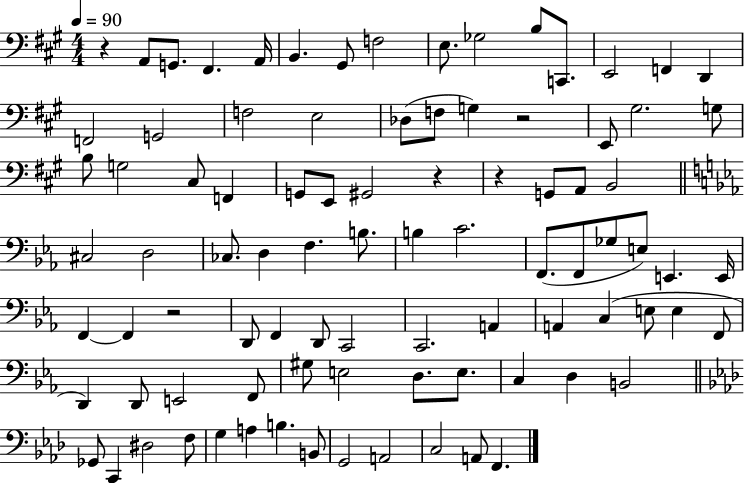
R/q A2/e G2/e. F#2/q. A2/s B2/q. G#2/e F3/h E3/e. Gb3/h B3/e C2/e. E2/h F2/q D2/q F2/h G2/h F3/h E3/h Db3/e F3/e G3/q R/h E2/e G#3/h. G3/e B3/e G3/h C#3/e F2/q G2/e E2/e G#2/h R/q R/q G2/e A2/e B2/h C#3/h D3/h Cb3/e. D3/q F3/q. B3/e. B3/q C4/h. F2/e. F2/e Gb3/e E3/e E2/q. E2/s F2/q F2/q R/h D2/e F2/q D2/e C2/h C2/h. A2/q A2/q C3/q E3/e E3/q F2/e D2/q D2/e E2/h F2/e G#3/e E3/h D3/e. E3/e. C3/q D3/q B2/h Gb2/e C2/q D#3/h F3/e G3/q A3/q B3/q. B2/e G2/h A2/h C3/h A2/e F2/q.